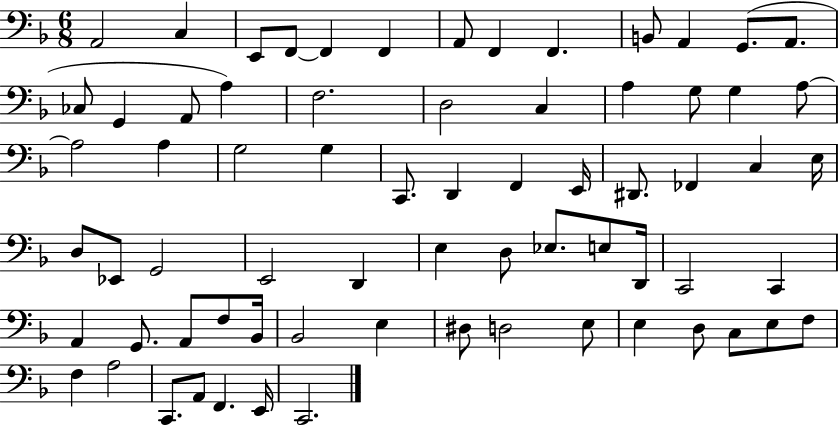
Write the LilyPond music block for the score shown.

{
  \clef bass
  \numericTimeSignature
  \time 6/8
  \key f \major
  a,2 c4 | e,8 f,8~ f,4 f,4 | a,8 f,4 f,4. | b,8 a,4 g,8.( a,8. | \break ces8 g,4 a,8 a4) | f2. | d2 c4 | a4 g8 g4 a8~ | \break a2 a4 | g2 g4 | c,8. d,4 f,4 e,16 | dis,8. fes,4 c4 e16 | \break d8 ees,8 g,2 | e,2 d,4 | e4 d8 ees8. e8 d,16 | c,2 c,4 | \break a,4 g,8. a,8 f8 bes,16 | bes,2 e4 | dis8 d2 e8 | e4 d8 c8 e8 f8 | \break f4 a2 | c,8. a,8 f,4. e,16 | c,2. | \bar "|."
}